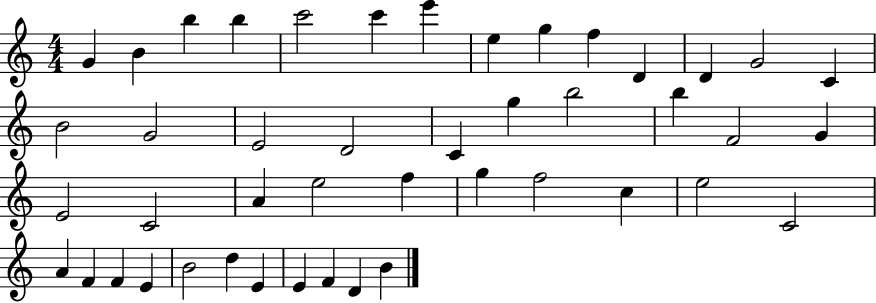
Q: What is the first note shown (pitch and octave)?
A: G4